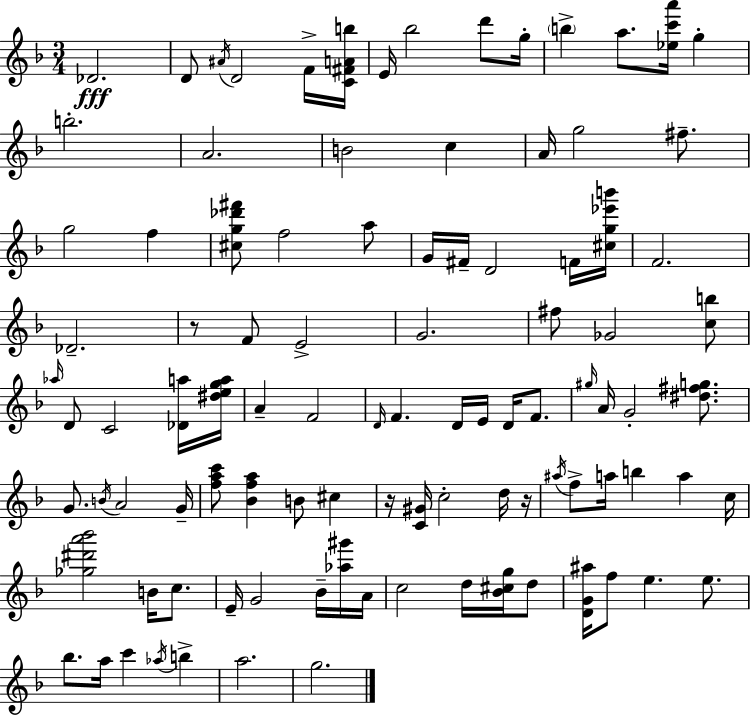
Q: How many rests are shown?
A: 3